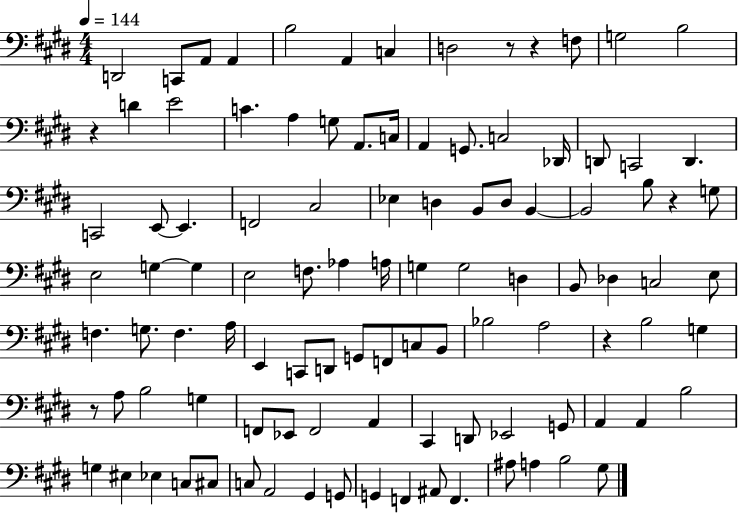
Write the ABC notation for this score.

X:1
T:
M:4/4
L:1/8
Q:1/4=144
K:E clef=bass
=D,,4 =C,, A,, A,,2 | B,4 A,,2 =C,2 | =D,4 z z2 =F, | =G,4 B,4 |
z2 =D2 E4 | =C3 A,2 =G, A,,3/2 =C,/2 | A,,2 =G,,3/2 =C,4 _D,,/2 | =D,, =C,,4 =D,,3 |
=C,,4 E,,- E,,3 | =F,,4 C,4 | _E,2 =D,2 B,, =D, B,,2- | B,,4 B, z2 =G, |
E,4 =G,2- =G,2 | E,4 =F,3/2 _A,2 =A,/2 | =G,2 =G,4 =D,2 | B,, _D,2 =C,4 E, |
=F,3 =G,3/2 =F,3 A,/2 | E,,2 =C,, =D,, =G,, =F,, =C, B,, | _B,4 A,4 | z2 B,4 =G,2 |
z A, B,4 =G,2 | =F,, _E,, =F,,4 A,,2 | C,,2 =D,, _E,,4 =G,, | A,,2 A,,2 B,4 |
=G,2 ^E,2 _E,2 =C, ^C, | =C, A,,4 G,,2 =G,, | =G,,2 =F,,2 ^A,, =F,,3 | ^A, =A,2 B,4 G, |]